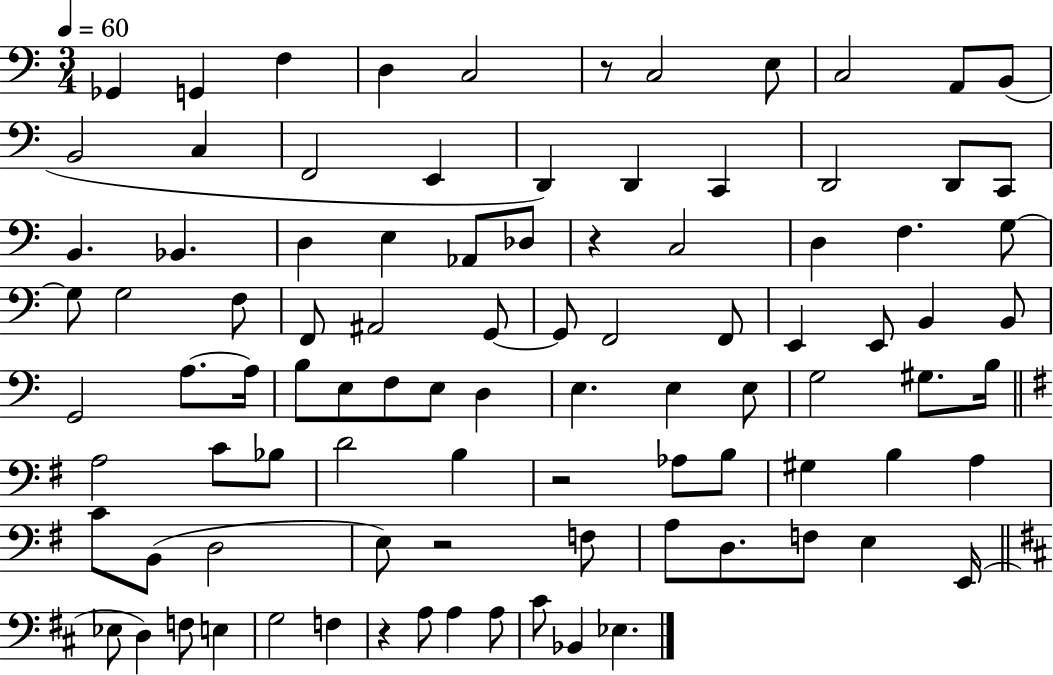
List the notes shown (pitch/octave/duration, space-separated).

Gb2/q G2/q F3/q D3/q C3/h R/e C3/h E3/e C3/h A2/e B2/e B2/h C3/q F2/h E2/q D2/q D2/q C2/q D2/h D2/e C2/e B2/q. Bb2/q. D3/q E3/q Ab2/e Db3/e R/q C3/h D3/q F3/q. G3/e G3/e G3/h F3/e F2/e A#2/h G2/e G2/e F2/h F2/e E2/q E2/e B2/q B2/e G2/h A3/e. A3/s B3/e E3/e F3/e E3/e D3/q E3/q. E3/q E3/e G3/h G#3/e. B3/s A3/h C4/e Bb3/e D4/h B3/q R/h Ab3/e B3/e G#3/q B3/q A3/q C4/e B2/e D3/h E3/e R/h F3/e A3/e D3/e. F3/e E3/q E2/s Eb3/e D3/q F3/e E3/q G3/h F3/q R/q A3/e A3/q A3/e C#4/e Bb2/q Eb3/q.